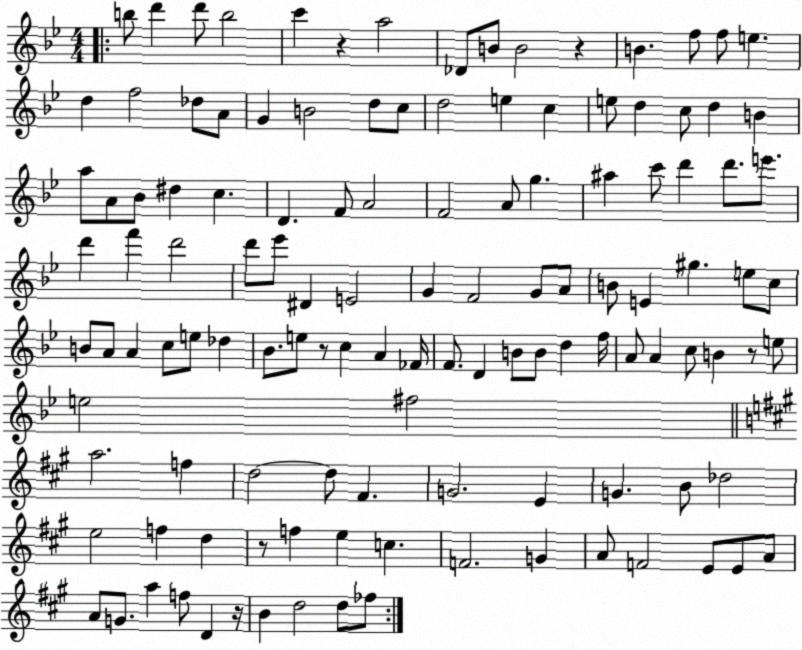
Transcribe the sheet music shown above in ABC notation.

X:1
T:
M:4/4
L:1/8
K:Bb
|: =b d'2 d' =b4 | c'2 z2 a4 | _D =B =B4 z2 | =B3 f f =e3 |
d2 f4 _d A | G2 =B4 d c | d4 =e2 c2 | =e d2 c d2 =B2 |
a A B ^d2 c3 | D3 F A4 | F4 A g3 | ^a2 c' d'2 d'3/2 =e'3/2 |
d'2 f'2 d'4 | d' e' ^D2 =E4 | G2 F4 G A | =B =E2 ^g3 =e c |
=B A A2 c =e _d2 | B3/2 =e z c2 A2 _F/2 | F3/2 D2 =B =B d2 f/2 | A A2 c =B2 z =e |
=e4 ^f4 ||
K:A
a6 =f2 | d4- d F3 | =G6 E2 | =G3 B _d4 |
e4 =f2 d2 | z =f2 e2 =c3 | =F6 =G2 | A =F4 E E A |
A =G3/2 a2 =f D2 z/2 | B2 d4 d _f :|